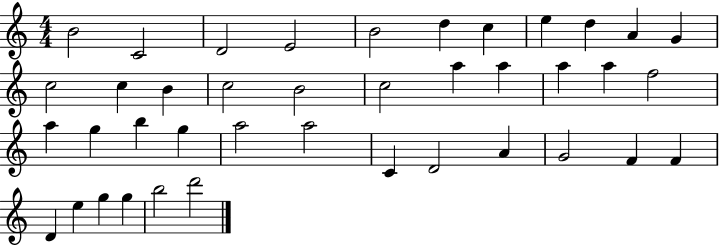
X:1
T:
M:4/4
L:1/8
K:C
B4 C4 | D4 E4 | B4 d2 c2 | e2 d2 A2 G2 |
c4 c2 B2 | c4 B4 | c4 a2 a2 | a2 a2 f4 |
a2 g2 b2 g2 | a4 a4 | C2 D4 A2 | G4 F2 F2 |
D2 e2 g2 g2 | b4 d'4 |]